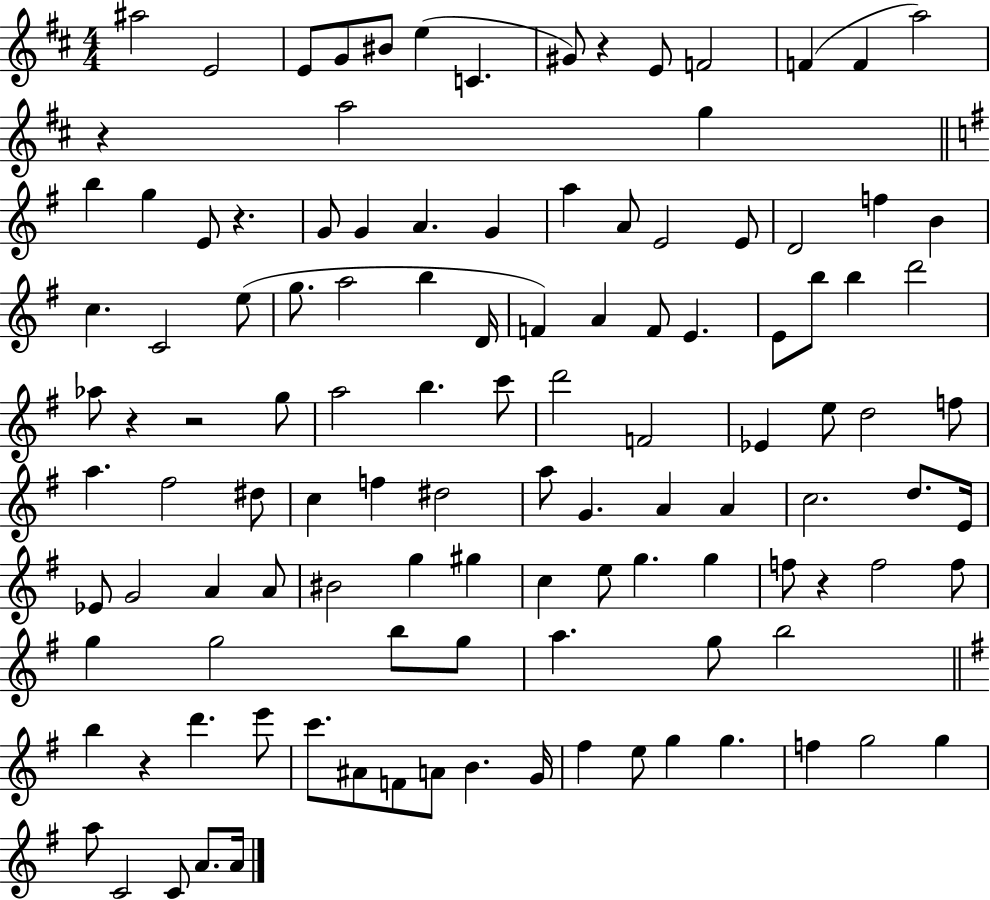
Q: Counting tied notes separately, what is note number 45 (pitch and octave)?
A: Ab5